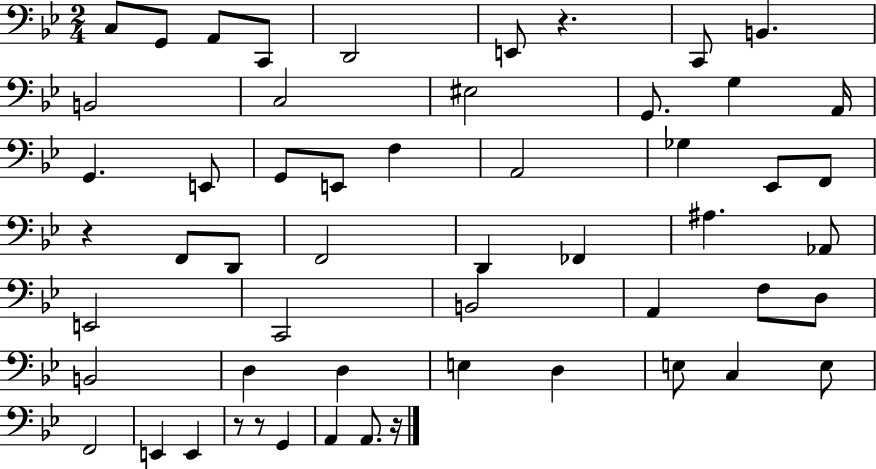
{
  \clef bass
  \numericTimeSignature
  \time 2/4
  \key bes \major
  c8 g,8 a,8 c,8 | d,2 | e,8 r4. | c,8 b,4. | \break b,2 | c2 | eis2 | g,8. g4 a,16 | \break g,4. e,8 | g,8 e,8 f4 | a,2 | ges4 ees,8 f,8 | \break r4 f,8 d,8 | f,2 | d,4 fes,4 | ais4. aes,8 | \break e,2 | c,2 | b,2 | a,4 f8 d8 | \break b,2 | d4 d4 | e4 d4 | e8 c4 e8 | \break f,2 | e,4 e,4 | r8 r8 g,4 | a,4 a,8. r16 | \break \bar "|."
}